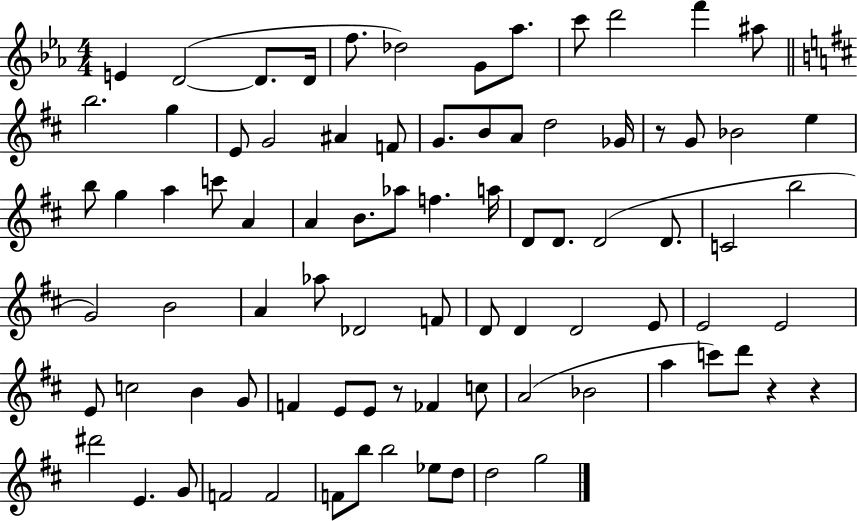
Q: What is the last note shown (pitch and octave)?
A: G5